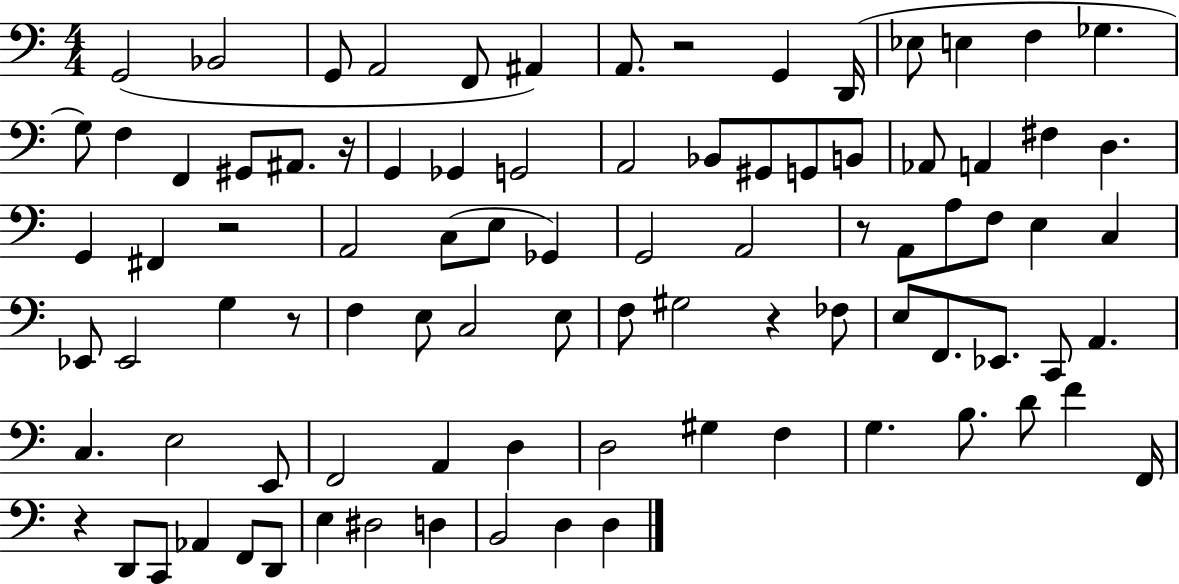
{
  \clef bass
  \numericTimeSignature
  \time 4/4
  \key c \major
  g,2( bes,2 | g,8 a,2 f,8 ais,4) | a,8. r2 g,4 d,16( | ees8 e4 f4 ges4. | \break g8) f4 f,4 gis,8 ais,8. r16 | g,4 ges,4 g,2 | a,2 bes,8 gis,8 g,8 b,8 | aes,8 a,4 fis4 d4. | \break g,4 fis,4 r2 | a,2 c8( e8 ges,4) | g,2 a,2 | r8 a,8 a8 f8 e4 c4 | \break ees,8 ees,2 g4 r8 | f4 e8 c2 e8 | f8 gis2 r4 fes8 | e8 f,8. ees,8. c,8 a,4. | \break c4. e2 e,8 | f,2 a,4 d4 | d2 gis4 f4 | g4. b8. d'8 f'4 f,16 | \break r4 d,8 c,8 aes,4 f,8 d,8 | e4 dis2 d4 | b,2 d4 d4 | \bar "|."
}